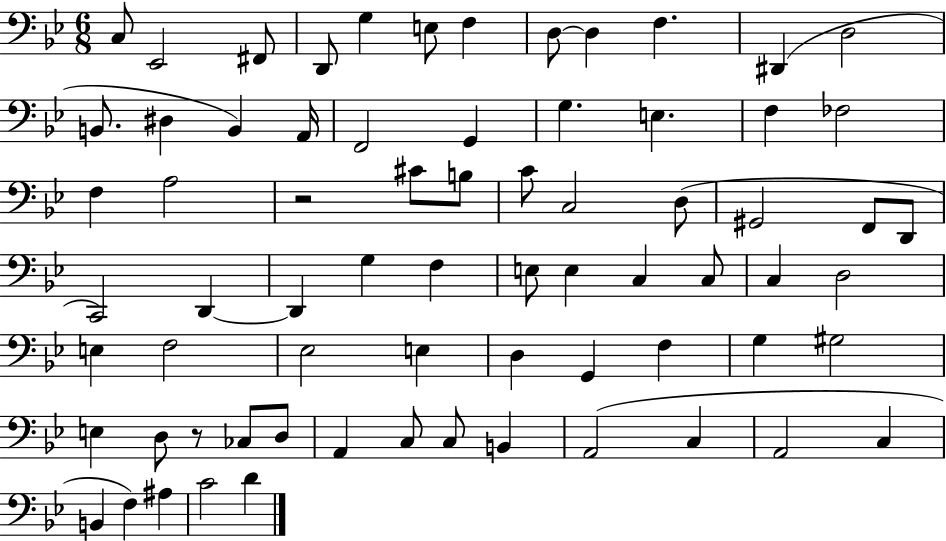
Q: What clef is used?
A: bass